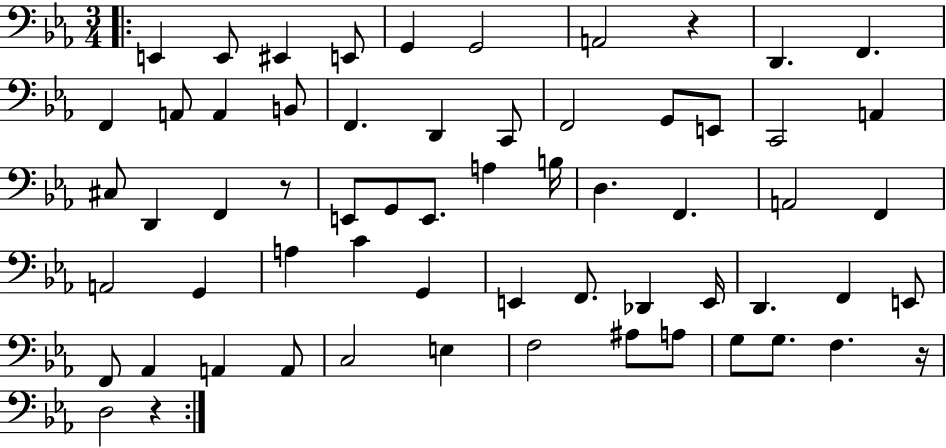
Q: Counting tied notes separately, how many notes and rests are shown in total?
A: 62